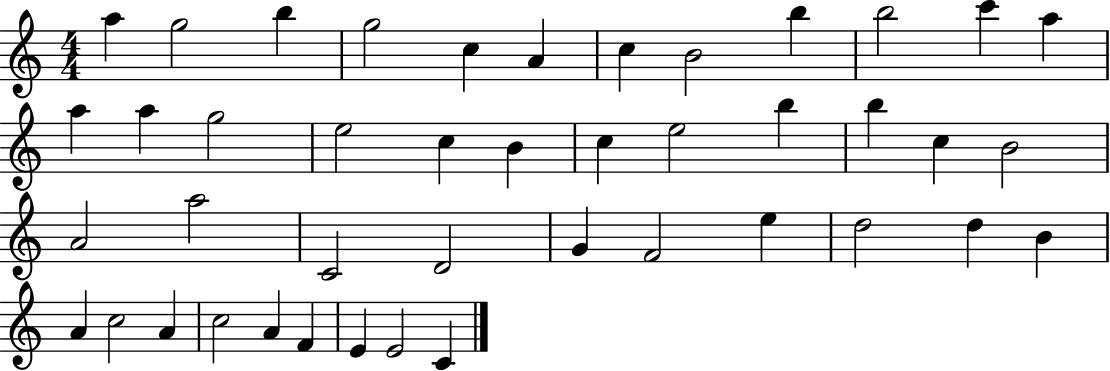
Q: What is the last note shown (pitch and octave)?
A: C4